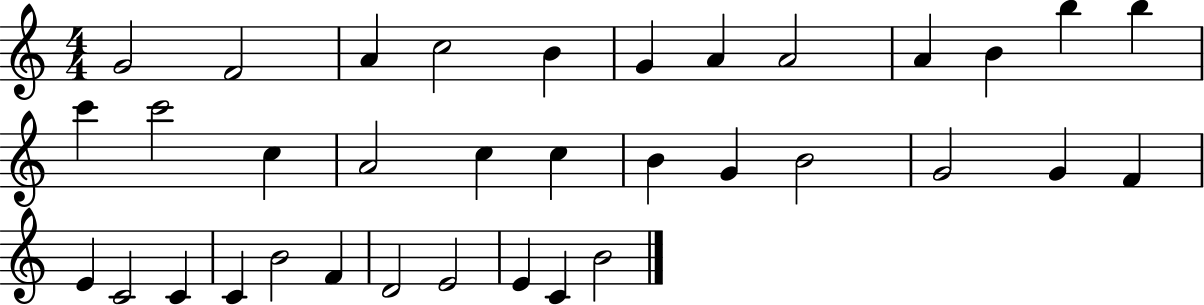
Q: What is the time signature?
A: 4/4